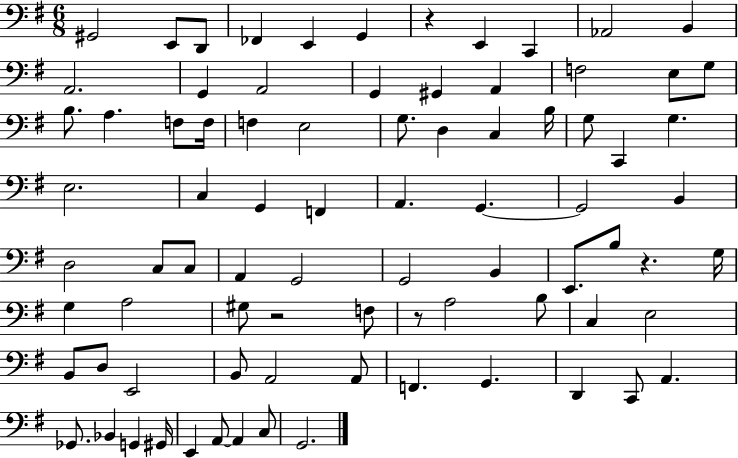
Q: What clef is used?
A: bass